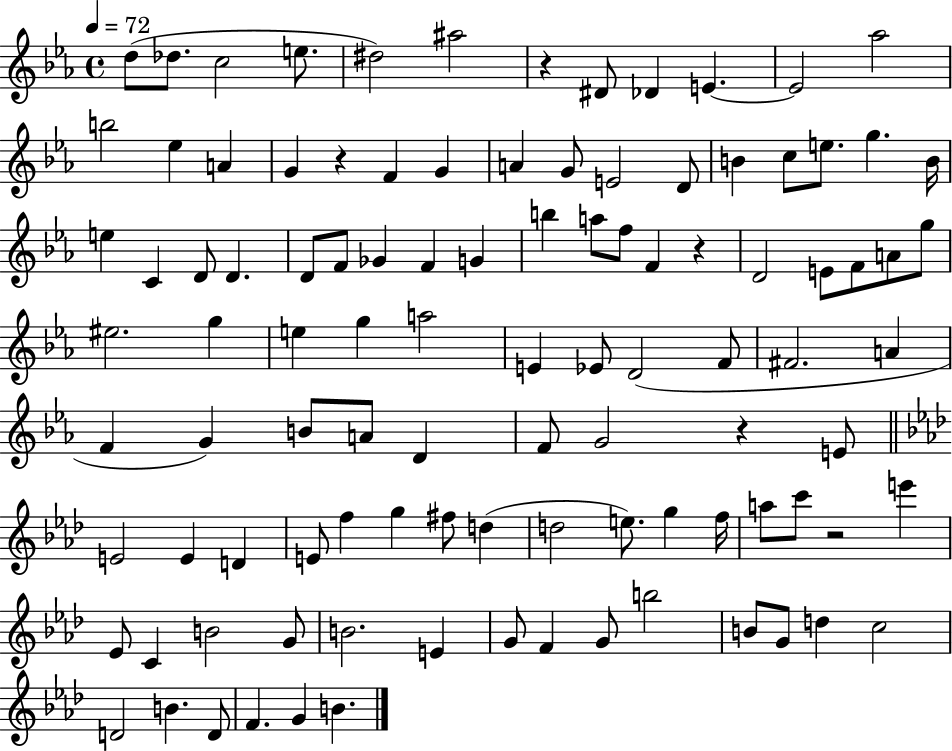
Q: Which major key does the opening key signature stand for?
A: Eb major